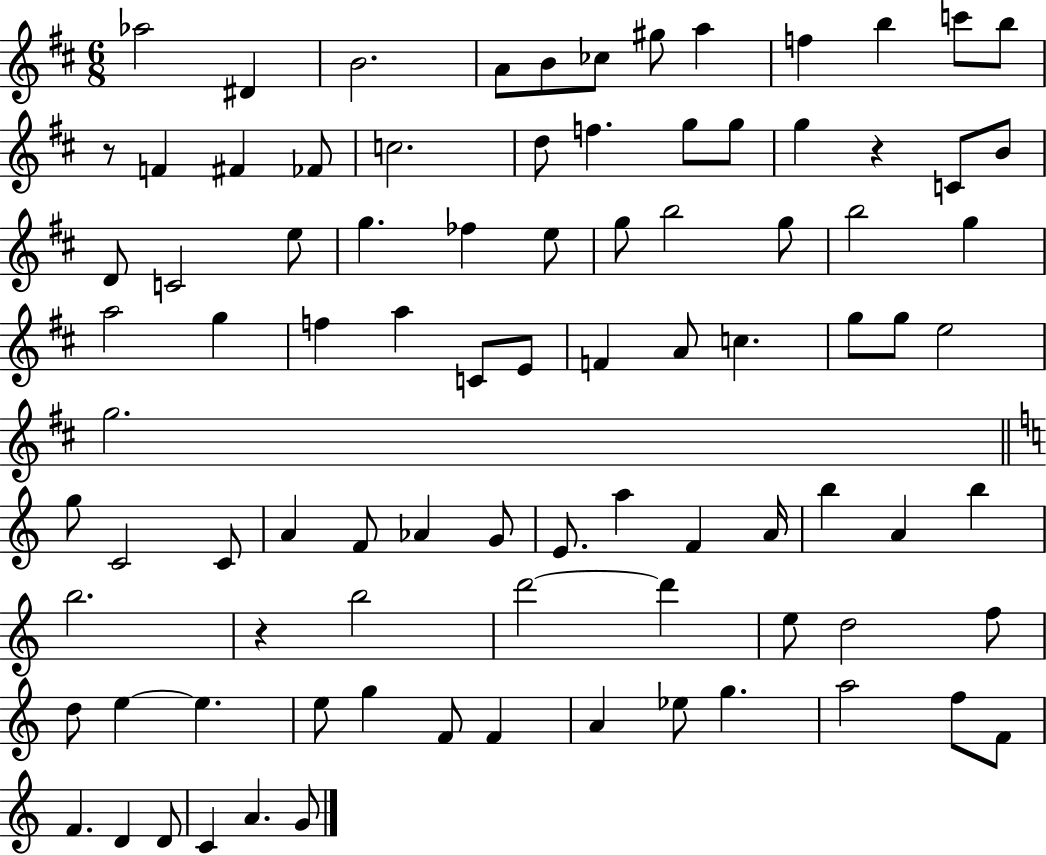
Ab5/h D#4/q B4/h. A4/e B4/e Cb5/e G#5/e A5/q F5/q B5/q C6/e B5/e R/e F4/q F#4/q Fb4/e C5/h. D5/e F5/q. G5/e G5/e G5/q R/q C4/e B4/e D4/e C4/h E5/e G5/q. Fb5/q E5/e G5/e B5/h G5/e B5/h G5/q A5/h G5/q F5/q A5/q C4/e E4/e F4/q A4/e C5/q. G5/e G5/e E5/h G5/h. G5/e C4/h C4/e A4/q F4/e Ab4/q G4/e E4/e. A5/q F4/q A4/s B5/q A4/q B5/q B5/h. R/q B5/h D6/h D6/q E5/e D5/h F5/e D5/e E5/q E5/q. E5/e G5/q F4/e F4/q A4/q Eb5/e G5/q. A5/h F5/e F4/e F4/q. D4/q D4/e C4/q A4/q. G4/e